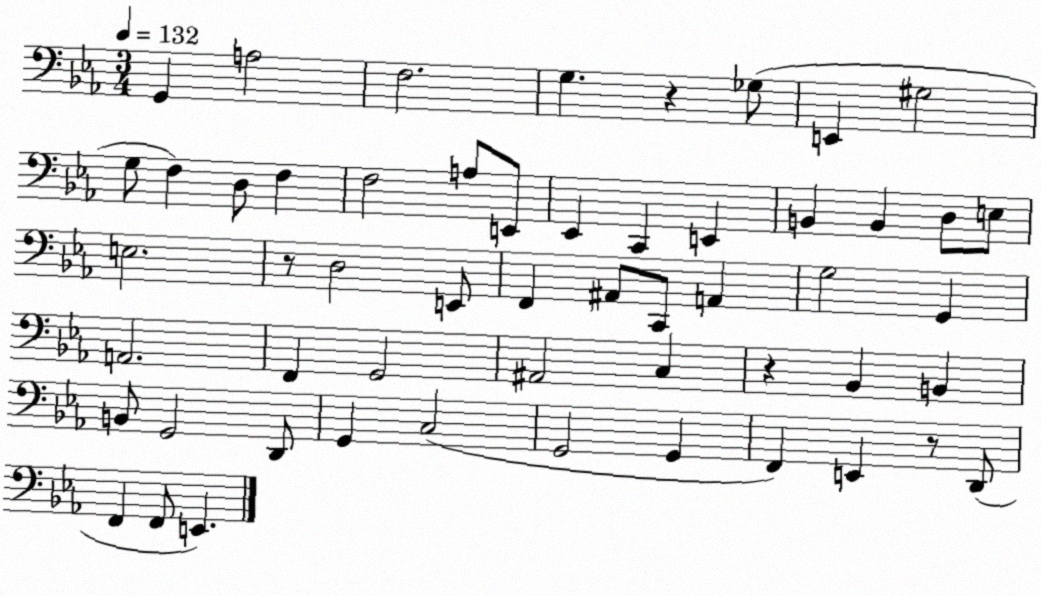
X:1
T:
M:3/4
L:1/8
Q:1/4=132
K:Eb clef=bass
G,,2 =A,4 | F,6 | G,3 z2 (_G, | =E,,2 ^G,4 |
G, F,2) D, F,2 | F,4 =A, =E,, | E,,2 C,,2 =E,,2 | =B,,2 =B,,2 D, =E, |
=E,6 | z D,4 =E,, | F,,2 ^A,, C,, =A,,2 | G,4 G,,2 |
=A,,6 | F,,2 G,,4 | ^A,,4 C,2 | z2 B,,2 =B,,2 |
=B,, G,,4 D,, | G,,2 (C,4 | G,,4 G,,2 | F,,2) =E,,2 z (D,, |
F,,2 F,, =E,,3) |]